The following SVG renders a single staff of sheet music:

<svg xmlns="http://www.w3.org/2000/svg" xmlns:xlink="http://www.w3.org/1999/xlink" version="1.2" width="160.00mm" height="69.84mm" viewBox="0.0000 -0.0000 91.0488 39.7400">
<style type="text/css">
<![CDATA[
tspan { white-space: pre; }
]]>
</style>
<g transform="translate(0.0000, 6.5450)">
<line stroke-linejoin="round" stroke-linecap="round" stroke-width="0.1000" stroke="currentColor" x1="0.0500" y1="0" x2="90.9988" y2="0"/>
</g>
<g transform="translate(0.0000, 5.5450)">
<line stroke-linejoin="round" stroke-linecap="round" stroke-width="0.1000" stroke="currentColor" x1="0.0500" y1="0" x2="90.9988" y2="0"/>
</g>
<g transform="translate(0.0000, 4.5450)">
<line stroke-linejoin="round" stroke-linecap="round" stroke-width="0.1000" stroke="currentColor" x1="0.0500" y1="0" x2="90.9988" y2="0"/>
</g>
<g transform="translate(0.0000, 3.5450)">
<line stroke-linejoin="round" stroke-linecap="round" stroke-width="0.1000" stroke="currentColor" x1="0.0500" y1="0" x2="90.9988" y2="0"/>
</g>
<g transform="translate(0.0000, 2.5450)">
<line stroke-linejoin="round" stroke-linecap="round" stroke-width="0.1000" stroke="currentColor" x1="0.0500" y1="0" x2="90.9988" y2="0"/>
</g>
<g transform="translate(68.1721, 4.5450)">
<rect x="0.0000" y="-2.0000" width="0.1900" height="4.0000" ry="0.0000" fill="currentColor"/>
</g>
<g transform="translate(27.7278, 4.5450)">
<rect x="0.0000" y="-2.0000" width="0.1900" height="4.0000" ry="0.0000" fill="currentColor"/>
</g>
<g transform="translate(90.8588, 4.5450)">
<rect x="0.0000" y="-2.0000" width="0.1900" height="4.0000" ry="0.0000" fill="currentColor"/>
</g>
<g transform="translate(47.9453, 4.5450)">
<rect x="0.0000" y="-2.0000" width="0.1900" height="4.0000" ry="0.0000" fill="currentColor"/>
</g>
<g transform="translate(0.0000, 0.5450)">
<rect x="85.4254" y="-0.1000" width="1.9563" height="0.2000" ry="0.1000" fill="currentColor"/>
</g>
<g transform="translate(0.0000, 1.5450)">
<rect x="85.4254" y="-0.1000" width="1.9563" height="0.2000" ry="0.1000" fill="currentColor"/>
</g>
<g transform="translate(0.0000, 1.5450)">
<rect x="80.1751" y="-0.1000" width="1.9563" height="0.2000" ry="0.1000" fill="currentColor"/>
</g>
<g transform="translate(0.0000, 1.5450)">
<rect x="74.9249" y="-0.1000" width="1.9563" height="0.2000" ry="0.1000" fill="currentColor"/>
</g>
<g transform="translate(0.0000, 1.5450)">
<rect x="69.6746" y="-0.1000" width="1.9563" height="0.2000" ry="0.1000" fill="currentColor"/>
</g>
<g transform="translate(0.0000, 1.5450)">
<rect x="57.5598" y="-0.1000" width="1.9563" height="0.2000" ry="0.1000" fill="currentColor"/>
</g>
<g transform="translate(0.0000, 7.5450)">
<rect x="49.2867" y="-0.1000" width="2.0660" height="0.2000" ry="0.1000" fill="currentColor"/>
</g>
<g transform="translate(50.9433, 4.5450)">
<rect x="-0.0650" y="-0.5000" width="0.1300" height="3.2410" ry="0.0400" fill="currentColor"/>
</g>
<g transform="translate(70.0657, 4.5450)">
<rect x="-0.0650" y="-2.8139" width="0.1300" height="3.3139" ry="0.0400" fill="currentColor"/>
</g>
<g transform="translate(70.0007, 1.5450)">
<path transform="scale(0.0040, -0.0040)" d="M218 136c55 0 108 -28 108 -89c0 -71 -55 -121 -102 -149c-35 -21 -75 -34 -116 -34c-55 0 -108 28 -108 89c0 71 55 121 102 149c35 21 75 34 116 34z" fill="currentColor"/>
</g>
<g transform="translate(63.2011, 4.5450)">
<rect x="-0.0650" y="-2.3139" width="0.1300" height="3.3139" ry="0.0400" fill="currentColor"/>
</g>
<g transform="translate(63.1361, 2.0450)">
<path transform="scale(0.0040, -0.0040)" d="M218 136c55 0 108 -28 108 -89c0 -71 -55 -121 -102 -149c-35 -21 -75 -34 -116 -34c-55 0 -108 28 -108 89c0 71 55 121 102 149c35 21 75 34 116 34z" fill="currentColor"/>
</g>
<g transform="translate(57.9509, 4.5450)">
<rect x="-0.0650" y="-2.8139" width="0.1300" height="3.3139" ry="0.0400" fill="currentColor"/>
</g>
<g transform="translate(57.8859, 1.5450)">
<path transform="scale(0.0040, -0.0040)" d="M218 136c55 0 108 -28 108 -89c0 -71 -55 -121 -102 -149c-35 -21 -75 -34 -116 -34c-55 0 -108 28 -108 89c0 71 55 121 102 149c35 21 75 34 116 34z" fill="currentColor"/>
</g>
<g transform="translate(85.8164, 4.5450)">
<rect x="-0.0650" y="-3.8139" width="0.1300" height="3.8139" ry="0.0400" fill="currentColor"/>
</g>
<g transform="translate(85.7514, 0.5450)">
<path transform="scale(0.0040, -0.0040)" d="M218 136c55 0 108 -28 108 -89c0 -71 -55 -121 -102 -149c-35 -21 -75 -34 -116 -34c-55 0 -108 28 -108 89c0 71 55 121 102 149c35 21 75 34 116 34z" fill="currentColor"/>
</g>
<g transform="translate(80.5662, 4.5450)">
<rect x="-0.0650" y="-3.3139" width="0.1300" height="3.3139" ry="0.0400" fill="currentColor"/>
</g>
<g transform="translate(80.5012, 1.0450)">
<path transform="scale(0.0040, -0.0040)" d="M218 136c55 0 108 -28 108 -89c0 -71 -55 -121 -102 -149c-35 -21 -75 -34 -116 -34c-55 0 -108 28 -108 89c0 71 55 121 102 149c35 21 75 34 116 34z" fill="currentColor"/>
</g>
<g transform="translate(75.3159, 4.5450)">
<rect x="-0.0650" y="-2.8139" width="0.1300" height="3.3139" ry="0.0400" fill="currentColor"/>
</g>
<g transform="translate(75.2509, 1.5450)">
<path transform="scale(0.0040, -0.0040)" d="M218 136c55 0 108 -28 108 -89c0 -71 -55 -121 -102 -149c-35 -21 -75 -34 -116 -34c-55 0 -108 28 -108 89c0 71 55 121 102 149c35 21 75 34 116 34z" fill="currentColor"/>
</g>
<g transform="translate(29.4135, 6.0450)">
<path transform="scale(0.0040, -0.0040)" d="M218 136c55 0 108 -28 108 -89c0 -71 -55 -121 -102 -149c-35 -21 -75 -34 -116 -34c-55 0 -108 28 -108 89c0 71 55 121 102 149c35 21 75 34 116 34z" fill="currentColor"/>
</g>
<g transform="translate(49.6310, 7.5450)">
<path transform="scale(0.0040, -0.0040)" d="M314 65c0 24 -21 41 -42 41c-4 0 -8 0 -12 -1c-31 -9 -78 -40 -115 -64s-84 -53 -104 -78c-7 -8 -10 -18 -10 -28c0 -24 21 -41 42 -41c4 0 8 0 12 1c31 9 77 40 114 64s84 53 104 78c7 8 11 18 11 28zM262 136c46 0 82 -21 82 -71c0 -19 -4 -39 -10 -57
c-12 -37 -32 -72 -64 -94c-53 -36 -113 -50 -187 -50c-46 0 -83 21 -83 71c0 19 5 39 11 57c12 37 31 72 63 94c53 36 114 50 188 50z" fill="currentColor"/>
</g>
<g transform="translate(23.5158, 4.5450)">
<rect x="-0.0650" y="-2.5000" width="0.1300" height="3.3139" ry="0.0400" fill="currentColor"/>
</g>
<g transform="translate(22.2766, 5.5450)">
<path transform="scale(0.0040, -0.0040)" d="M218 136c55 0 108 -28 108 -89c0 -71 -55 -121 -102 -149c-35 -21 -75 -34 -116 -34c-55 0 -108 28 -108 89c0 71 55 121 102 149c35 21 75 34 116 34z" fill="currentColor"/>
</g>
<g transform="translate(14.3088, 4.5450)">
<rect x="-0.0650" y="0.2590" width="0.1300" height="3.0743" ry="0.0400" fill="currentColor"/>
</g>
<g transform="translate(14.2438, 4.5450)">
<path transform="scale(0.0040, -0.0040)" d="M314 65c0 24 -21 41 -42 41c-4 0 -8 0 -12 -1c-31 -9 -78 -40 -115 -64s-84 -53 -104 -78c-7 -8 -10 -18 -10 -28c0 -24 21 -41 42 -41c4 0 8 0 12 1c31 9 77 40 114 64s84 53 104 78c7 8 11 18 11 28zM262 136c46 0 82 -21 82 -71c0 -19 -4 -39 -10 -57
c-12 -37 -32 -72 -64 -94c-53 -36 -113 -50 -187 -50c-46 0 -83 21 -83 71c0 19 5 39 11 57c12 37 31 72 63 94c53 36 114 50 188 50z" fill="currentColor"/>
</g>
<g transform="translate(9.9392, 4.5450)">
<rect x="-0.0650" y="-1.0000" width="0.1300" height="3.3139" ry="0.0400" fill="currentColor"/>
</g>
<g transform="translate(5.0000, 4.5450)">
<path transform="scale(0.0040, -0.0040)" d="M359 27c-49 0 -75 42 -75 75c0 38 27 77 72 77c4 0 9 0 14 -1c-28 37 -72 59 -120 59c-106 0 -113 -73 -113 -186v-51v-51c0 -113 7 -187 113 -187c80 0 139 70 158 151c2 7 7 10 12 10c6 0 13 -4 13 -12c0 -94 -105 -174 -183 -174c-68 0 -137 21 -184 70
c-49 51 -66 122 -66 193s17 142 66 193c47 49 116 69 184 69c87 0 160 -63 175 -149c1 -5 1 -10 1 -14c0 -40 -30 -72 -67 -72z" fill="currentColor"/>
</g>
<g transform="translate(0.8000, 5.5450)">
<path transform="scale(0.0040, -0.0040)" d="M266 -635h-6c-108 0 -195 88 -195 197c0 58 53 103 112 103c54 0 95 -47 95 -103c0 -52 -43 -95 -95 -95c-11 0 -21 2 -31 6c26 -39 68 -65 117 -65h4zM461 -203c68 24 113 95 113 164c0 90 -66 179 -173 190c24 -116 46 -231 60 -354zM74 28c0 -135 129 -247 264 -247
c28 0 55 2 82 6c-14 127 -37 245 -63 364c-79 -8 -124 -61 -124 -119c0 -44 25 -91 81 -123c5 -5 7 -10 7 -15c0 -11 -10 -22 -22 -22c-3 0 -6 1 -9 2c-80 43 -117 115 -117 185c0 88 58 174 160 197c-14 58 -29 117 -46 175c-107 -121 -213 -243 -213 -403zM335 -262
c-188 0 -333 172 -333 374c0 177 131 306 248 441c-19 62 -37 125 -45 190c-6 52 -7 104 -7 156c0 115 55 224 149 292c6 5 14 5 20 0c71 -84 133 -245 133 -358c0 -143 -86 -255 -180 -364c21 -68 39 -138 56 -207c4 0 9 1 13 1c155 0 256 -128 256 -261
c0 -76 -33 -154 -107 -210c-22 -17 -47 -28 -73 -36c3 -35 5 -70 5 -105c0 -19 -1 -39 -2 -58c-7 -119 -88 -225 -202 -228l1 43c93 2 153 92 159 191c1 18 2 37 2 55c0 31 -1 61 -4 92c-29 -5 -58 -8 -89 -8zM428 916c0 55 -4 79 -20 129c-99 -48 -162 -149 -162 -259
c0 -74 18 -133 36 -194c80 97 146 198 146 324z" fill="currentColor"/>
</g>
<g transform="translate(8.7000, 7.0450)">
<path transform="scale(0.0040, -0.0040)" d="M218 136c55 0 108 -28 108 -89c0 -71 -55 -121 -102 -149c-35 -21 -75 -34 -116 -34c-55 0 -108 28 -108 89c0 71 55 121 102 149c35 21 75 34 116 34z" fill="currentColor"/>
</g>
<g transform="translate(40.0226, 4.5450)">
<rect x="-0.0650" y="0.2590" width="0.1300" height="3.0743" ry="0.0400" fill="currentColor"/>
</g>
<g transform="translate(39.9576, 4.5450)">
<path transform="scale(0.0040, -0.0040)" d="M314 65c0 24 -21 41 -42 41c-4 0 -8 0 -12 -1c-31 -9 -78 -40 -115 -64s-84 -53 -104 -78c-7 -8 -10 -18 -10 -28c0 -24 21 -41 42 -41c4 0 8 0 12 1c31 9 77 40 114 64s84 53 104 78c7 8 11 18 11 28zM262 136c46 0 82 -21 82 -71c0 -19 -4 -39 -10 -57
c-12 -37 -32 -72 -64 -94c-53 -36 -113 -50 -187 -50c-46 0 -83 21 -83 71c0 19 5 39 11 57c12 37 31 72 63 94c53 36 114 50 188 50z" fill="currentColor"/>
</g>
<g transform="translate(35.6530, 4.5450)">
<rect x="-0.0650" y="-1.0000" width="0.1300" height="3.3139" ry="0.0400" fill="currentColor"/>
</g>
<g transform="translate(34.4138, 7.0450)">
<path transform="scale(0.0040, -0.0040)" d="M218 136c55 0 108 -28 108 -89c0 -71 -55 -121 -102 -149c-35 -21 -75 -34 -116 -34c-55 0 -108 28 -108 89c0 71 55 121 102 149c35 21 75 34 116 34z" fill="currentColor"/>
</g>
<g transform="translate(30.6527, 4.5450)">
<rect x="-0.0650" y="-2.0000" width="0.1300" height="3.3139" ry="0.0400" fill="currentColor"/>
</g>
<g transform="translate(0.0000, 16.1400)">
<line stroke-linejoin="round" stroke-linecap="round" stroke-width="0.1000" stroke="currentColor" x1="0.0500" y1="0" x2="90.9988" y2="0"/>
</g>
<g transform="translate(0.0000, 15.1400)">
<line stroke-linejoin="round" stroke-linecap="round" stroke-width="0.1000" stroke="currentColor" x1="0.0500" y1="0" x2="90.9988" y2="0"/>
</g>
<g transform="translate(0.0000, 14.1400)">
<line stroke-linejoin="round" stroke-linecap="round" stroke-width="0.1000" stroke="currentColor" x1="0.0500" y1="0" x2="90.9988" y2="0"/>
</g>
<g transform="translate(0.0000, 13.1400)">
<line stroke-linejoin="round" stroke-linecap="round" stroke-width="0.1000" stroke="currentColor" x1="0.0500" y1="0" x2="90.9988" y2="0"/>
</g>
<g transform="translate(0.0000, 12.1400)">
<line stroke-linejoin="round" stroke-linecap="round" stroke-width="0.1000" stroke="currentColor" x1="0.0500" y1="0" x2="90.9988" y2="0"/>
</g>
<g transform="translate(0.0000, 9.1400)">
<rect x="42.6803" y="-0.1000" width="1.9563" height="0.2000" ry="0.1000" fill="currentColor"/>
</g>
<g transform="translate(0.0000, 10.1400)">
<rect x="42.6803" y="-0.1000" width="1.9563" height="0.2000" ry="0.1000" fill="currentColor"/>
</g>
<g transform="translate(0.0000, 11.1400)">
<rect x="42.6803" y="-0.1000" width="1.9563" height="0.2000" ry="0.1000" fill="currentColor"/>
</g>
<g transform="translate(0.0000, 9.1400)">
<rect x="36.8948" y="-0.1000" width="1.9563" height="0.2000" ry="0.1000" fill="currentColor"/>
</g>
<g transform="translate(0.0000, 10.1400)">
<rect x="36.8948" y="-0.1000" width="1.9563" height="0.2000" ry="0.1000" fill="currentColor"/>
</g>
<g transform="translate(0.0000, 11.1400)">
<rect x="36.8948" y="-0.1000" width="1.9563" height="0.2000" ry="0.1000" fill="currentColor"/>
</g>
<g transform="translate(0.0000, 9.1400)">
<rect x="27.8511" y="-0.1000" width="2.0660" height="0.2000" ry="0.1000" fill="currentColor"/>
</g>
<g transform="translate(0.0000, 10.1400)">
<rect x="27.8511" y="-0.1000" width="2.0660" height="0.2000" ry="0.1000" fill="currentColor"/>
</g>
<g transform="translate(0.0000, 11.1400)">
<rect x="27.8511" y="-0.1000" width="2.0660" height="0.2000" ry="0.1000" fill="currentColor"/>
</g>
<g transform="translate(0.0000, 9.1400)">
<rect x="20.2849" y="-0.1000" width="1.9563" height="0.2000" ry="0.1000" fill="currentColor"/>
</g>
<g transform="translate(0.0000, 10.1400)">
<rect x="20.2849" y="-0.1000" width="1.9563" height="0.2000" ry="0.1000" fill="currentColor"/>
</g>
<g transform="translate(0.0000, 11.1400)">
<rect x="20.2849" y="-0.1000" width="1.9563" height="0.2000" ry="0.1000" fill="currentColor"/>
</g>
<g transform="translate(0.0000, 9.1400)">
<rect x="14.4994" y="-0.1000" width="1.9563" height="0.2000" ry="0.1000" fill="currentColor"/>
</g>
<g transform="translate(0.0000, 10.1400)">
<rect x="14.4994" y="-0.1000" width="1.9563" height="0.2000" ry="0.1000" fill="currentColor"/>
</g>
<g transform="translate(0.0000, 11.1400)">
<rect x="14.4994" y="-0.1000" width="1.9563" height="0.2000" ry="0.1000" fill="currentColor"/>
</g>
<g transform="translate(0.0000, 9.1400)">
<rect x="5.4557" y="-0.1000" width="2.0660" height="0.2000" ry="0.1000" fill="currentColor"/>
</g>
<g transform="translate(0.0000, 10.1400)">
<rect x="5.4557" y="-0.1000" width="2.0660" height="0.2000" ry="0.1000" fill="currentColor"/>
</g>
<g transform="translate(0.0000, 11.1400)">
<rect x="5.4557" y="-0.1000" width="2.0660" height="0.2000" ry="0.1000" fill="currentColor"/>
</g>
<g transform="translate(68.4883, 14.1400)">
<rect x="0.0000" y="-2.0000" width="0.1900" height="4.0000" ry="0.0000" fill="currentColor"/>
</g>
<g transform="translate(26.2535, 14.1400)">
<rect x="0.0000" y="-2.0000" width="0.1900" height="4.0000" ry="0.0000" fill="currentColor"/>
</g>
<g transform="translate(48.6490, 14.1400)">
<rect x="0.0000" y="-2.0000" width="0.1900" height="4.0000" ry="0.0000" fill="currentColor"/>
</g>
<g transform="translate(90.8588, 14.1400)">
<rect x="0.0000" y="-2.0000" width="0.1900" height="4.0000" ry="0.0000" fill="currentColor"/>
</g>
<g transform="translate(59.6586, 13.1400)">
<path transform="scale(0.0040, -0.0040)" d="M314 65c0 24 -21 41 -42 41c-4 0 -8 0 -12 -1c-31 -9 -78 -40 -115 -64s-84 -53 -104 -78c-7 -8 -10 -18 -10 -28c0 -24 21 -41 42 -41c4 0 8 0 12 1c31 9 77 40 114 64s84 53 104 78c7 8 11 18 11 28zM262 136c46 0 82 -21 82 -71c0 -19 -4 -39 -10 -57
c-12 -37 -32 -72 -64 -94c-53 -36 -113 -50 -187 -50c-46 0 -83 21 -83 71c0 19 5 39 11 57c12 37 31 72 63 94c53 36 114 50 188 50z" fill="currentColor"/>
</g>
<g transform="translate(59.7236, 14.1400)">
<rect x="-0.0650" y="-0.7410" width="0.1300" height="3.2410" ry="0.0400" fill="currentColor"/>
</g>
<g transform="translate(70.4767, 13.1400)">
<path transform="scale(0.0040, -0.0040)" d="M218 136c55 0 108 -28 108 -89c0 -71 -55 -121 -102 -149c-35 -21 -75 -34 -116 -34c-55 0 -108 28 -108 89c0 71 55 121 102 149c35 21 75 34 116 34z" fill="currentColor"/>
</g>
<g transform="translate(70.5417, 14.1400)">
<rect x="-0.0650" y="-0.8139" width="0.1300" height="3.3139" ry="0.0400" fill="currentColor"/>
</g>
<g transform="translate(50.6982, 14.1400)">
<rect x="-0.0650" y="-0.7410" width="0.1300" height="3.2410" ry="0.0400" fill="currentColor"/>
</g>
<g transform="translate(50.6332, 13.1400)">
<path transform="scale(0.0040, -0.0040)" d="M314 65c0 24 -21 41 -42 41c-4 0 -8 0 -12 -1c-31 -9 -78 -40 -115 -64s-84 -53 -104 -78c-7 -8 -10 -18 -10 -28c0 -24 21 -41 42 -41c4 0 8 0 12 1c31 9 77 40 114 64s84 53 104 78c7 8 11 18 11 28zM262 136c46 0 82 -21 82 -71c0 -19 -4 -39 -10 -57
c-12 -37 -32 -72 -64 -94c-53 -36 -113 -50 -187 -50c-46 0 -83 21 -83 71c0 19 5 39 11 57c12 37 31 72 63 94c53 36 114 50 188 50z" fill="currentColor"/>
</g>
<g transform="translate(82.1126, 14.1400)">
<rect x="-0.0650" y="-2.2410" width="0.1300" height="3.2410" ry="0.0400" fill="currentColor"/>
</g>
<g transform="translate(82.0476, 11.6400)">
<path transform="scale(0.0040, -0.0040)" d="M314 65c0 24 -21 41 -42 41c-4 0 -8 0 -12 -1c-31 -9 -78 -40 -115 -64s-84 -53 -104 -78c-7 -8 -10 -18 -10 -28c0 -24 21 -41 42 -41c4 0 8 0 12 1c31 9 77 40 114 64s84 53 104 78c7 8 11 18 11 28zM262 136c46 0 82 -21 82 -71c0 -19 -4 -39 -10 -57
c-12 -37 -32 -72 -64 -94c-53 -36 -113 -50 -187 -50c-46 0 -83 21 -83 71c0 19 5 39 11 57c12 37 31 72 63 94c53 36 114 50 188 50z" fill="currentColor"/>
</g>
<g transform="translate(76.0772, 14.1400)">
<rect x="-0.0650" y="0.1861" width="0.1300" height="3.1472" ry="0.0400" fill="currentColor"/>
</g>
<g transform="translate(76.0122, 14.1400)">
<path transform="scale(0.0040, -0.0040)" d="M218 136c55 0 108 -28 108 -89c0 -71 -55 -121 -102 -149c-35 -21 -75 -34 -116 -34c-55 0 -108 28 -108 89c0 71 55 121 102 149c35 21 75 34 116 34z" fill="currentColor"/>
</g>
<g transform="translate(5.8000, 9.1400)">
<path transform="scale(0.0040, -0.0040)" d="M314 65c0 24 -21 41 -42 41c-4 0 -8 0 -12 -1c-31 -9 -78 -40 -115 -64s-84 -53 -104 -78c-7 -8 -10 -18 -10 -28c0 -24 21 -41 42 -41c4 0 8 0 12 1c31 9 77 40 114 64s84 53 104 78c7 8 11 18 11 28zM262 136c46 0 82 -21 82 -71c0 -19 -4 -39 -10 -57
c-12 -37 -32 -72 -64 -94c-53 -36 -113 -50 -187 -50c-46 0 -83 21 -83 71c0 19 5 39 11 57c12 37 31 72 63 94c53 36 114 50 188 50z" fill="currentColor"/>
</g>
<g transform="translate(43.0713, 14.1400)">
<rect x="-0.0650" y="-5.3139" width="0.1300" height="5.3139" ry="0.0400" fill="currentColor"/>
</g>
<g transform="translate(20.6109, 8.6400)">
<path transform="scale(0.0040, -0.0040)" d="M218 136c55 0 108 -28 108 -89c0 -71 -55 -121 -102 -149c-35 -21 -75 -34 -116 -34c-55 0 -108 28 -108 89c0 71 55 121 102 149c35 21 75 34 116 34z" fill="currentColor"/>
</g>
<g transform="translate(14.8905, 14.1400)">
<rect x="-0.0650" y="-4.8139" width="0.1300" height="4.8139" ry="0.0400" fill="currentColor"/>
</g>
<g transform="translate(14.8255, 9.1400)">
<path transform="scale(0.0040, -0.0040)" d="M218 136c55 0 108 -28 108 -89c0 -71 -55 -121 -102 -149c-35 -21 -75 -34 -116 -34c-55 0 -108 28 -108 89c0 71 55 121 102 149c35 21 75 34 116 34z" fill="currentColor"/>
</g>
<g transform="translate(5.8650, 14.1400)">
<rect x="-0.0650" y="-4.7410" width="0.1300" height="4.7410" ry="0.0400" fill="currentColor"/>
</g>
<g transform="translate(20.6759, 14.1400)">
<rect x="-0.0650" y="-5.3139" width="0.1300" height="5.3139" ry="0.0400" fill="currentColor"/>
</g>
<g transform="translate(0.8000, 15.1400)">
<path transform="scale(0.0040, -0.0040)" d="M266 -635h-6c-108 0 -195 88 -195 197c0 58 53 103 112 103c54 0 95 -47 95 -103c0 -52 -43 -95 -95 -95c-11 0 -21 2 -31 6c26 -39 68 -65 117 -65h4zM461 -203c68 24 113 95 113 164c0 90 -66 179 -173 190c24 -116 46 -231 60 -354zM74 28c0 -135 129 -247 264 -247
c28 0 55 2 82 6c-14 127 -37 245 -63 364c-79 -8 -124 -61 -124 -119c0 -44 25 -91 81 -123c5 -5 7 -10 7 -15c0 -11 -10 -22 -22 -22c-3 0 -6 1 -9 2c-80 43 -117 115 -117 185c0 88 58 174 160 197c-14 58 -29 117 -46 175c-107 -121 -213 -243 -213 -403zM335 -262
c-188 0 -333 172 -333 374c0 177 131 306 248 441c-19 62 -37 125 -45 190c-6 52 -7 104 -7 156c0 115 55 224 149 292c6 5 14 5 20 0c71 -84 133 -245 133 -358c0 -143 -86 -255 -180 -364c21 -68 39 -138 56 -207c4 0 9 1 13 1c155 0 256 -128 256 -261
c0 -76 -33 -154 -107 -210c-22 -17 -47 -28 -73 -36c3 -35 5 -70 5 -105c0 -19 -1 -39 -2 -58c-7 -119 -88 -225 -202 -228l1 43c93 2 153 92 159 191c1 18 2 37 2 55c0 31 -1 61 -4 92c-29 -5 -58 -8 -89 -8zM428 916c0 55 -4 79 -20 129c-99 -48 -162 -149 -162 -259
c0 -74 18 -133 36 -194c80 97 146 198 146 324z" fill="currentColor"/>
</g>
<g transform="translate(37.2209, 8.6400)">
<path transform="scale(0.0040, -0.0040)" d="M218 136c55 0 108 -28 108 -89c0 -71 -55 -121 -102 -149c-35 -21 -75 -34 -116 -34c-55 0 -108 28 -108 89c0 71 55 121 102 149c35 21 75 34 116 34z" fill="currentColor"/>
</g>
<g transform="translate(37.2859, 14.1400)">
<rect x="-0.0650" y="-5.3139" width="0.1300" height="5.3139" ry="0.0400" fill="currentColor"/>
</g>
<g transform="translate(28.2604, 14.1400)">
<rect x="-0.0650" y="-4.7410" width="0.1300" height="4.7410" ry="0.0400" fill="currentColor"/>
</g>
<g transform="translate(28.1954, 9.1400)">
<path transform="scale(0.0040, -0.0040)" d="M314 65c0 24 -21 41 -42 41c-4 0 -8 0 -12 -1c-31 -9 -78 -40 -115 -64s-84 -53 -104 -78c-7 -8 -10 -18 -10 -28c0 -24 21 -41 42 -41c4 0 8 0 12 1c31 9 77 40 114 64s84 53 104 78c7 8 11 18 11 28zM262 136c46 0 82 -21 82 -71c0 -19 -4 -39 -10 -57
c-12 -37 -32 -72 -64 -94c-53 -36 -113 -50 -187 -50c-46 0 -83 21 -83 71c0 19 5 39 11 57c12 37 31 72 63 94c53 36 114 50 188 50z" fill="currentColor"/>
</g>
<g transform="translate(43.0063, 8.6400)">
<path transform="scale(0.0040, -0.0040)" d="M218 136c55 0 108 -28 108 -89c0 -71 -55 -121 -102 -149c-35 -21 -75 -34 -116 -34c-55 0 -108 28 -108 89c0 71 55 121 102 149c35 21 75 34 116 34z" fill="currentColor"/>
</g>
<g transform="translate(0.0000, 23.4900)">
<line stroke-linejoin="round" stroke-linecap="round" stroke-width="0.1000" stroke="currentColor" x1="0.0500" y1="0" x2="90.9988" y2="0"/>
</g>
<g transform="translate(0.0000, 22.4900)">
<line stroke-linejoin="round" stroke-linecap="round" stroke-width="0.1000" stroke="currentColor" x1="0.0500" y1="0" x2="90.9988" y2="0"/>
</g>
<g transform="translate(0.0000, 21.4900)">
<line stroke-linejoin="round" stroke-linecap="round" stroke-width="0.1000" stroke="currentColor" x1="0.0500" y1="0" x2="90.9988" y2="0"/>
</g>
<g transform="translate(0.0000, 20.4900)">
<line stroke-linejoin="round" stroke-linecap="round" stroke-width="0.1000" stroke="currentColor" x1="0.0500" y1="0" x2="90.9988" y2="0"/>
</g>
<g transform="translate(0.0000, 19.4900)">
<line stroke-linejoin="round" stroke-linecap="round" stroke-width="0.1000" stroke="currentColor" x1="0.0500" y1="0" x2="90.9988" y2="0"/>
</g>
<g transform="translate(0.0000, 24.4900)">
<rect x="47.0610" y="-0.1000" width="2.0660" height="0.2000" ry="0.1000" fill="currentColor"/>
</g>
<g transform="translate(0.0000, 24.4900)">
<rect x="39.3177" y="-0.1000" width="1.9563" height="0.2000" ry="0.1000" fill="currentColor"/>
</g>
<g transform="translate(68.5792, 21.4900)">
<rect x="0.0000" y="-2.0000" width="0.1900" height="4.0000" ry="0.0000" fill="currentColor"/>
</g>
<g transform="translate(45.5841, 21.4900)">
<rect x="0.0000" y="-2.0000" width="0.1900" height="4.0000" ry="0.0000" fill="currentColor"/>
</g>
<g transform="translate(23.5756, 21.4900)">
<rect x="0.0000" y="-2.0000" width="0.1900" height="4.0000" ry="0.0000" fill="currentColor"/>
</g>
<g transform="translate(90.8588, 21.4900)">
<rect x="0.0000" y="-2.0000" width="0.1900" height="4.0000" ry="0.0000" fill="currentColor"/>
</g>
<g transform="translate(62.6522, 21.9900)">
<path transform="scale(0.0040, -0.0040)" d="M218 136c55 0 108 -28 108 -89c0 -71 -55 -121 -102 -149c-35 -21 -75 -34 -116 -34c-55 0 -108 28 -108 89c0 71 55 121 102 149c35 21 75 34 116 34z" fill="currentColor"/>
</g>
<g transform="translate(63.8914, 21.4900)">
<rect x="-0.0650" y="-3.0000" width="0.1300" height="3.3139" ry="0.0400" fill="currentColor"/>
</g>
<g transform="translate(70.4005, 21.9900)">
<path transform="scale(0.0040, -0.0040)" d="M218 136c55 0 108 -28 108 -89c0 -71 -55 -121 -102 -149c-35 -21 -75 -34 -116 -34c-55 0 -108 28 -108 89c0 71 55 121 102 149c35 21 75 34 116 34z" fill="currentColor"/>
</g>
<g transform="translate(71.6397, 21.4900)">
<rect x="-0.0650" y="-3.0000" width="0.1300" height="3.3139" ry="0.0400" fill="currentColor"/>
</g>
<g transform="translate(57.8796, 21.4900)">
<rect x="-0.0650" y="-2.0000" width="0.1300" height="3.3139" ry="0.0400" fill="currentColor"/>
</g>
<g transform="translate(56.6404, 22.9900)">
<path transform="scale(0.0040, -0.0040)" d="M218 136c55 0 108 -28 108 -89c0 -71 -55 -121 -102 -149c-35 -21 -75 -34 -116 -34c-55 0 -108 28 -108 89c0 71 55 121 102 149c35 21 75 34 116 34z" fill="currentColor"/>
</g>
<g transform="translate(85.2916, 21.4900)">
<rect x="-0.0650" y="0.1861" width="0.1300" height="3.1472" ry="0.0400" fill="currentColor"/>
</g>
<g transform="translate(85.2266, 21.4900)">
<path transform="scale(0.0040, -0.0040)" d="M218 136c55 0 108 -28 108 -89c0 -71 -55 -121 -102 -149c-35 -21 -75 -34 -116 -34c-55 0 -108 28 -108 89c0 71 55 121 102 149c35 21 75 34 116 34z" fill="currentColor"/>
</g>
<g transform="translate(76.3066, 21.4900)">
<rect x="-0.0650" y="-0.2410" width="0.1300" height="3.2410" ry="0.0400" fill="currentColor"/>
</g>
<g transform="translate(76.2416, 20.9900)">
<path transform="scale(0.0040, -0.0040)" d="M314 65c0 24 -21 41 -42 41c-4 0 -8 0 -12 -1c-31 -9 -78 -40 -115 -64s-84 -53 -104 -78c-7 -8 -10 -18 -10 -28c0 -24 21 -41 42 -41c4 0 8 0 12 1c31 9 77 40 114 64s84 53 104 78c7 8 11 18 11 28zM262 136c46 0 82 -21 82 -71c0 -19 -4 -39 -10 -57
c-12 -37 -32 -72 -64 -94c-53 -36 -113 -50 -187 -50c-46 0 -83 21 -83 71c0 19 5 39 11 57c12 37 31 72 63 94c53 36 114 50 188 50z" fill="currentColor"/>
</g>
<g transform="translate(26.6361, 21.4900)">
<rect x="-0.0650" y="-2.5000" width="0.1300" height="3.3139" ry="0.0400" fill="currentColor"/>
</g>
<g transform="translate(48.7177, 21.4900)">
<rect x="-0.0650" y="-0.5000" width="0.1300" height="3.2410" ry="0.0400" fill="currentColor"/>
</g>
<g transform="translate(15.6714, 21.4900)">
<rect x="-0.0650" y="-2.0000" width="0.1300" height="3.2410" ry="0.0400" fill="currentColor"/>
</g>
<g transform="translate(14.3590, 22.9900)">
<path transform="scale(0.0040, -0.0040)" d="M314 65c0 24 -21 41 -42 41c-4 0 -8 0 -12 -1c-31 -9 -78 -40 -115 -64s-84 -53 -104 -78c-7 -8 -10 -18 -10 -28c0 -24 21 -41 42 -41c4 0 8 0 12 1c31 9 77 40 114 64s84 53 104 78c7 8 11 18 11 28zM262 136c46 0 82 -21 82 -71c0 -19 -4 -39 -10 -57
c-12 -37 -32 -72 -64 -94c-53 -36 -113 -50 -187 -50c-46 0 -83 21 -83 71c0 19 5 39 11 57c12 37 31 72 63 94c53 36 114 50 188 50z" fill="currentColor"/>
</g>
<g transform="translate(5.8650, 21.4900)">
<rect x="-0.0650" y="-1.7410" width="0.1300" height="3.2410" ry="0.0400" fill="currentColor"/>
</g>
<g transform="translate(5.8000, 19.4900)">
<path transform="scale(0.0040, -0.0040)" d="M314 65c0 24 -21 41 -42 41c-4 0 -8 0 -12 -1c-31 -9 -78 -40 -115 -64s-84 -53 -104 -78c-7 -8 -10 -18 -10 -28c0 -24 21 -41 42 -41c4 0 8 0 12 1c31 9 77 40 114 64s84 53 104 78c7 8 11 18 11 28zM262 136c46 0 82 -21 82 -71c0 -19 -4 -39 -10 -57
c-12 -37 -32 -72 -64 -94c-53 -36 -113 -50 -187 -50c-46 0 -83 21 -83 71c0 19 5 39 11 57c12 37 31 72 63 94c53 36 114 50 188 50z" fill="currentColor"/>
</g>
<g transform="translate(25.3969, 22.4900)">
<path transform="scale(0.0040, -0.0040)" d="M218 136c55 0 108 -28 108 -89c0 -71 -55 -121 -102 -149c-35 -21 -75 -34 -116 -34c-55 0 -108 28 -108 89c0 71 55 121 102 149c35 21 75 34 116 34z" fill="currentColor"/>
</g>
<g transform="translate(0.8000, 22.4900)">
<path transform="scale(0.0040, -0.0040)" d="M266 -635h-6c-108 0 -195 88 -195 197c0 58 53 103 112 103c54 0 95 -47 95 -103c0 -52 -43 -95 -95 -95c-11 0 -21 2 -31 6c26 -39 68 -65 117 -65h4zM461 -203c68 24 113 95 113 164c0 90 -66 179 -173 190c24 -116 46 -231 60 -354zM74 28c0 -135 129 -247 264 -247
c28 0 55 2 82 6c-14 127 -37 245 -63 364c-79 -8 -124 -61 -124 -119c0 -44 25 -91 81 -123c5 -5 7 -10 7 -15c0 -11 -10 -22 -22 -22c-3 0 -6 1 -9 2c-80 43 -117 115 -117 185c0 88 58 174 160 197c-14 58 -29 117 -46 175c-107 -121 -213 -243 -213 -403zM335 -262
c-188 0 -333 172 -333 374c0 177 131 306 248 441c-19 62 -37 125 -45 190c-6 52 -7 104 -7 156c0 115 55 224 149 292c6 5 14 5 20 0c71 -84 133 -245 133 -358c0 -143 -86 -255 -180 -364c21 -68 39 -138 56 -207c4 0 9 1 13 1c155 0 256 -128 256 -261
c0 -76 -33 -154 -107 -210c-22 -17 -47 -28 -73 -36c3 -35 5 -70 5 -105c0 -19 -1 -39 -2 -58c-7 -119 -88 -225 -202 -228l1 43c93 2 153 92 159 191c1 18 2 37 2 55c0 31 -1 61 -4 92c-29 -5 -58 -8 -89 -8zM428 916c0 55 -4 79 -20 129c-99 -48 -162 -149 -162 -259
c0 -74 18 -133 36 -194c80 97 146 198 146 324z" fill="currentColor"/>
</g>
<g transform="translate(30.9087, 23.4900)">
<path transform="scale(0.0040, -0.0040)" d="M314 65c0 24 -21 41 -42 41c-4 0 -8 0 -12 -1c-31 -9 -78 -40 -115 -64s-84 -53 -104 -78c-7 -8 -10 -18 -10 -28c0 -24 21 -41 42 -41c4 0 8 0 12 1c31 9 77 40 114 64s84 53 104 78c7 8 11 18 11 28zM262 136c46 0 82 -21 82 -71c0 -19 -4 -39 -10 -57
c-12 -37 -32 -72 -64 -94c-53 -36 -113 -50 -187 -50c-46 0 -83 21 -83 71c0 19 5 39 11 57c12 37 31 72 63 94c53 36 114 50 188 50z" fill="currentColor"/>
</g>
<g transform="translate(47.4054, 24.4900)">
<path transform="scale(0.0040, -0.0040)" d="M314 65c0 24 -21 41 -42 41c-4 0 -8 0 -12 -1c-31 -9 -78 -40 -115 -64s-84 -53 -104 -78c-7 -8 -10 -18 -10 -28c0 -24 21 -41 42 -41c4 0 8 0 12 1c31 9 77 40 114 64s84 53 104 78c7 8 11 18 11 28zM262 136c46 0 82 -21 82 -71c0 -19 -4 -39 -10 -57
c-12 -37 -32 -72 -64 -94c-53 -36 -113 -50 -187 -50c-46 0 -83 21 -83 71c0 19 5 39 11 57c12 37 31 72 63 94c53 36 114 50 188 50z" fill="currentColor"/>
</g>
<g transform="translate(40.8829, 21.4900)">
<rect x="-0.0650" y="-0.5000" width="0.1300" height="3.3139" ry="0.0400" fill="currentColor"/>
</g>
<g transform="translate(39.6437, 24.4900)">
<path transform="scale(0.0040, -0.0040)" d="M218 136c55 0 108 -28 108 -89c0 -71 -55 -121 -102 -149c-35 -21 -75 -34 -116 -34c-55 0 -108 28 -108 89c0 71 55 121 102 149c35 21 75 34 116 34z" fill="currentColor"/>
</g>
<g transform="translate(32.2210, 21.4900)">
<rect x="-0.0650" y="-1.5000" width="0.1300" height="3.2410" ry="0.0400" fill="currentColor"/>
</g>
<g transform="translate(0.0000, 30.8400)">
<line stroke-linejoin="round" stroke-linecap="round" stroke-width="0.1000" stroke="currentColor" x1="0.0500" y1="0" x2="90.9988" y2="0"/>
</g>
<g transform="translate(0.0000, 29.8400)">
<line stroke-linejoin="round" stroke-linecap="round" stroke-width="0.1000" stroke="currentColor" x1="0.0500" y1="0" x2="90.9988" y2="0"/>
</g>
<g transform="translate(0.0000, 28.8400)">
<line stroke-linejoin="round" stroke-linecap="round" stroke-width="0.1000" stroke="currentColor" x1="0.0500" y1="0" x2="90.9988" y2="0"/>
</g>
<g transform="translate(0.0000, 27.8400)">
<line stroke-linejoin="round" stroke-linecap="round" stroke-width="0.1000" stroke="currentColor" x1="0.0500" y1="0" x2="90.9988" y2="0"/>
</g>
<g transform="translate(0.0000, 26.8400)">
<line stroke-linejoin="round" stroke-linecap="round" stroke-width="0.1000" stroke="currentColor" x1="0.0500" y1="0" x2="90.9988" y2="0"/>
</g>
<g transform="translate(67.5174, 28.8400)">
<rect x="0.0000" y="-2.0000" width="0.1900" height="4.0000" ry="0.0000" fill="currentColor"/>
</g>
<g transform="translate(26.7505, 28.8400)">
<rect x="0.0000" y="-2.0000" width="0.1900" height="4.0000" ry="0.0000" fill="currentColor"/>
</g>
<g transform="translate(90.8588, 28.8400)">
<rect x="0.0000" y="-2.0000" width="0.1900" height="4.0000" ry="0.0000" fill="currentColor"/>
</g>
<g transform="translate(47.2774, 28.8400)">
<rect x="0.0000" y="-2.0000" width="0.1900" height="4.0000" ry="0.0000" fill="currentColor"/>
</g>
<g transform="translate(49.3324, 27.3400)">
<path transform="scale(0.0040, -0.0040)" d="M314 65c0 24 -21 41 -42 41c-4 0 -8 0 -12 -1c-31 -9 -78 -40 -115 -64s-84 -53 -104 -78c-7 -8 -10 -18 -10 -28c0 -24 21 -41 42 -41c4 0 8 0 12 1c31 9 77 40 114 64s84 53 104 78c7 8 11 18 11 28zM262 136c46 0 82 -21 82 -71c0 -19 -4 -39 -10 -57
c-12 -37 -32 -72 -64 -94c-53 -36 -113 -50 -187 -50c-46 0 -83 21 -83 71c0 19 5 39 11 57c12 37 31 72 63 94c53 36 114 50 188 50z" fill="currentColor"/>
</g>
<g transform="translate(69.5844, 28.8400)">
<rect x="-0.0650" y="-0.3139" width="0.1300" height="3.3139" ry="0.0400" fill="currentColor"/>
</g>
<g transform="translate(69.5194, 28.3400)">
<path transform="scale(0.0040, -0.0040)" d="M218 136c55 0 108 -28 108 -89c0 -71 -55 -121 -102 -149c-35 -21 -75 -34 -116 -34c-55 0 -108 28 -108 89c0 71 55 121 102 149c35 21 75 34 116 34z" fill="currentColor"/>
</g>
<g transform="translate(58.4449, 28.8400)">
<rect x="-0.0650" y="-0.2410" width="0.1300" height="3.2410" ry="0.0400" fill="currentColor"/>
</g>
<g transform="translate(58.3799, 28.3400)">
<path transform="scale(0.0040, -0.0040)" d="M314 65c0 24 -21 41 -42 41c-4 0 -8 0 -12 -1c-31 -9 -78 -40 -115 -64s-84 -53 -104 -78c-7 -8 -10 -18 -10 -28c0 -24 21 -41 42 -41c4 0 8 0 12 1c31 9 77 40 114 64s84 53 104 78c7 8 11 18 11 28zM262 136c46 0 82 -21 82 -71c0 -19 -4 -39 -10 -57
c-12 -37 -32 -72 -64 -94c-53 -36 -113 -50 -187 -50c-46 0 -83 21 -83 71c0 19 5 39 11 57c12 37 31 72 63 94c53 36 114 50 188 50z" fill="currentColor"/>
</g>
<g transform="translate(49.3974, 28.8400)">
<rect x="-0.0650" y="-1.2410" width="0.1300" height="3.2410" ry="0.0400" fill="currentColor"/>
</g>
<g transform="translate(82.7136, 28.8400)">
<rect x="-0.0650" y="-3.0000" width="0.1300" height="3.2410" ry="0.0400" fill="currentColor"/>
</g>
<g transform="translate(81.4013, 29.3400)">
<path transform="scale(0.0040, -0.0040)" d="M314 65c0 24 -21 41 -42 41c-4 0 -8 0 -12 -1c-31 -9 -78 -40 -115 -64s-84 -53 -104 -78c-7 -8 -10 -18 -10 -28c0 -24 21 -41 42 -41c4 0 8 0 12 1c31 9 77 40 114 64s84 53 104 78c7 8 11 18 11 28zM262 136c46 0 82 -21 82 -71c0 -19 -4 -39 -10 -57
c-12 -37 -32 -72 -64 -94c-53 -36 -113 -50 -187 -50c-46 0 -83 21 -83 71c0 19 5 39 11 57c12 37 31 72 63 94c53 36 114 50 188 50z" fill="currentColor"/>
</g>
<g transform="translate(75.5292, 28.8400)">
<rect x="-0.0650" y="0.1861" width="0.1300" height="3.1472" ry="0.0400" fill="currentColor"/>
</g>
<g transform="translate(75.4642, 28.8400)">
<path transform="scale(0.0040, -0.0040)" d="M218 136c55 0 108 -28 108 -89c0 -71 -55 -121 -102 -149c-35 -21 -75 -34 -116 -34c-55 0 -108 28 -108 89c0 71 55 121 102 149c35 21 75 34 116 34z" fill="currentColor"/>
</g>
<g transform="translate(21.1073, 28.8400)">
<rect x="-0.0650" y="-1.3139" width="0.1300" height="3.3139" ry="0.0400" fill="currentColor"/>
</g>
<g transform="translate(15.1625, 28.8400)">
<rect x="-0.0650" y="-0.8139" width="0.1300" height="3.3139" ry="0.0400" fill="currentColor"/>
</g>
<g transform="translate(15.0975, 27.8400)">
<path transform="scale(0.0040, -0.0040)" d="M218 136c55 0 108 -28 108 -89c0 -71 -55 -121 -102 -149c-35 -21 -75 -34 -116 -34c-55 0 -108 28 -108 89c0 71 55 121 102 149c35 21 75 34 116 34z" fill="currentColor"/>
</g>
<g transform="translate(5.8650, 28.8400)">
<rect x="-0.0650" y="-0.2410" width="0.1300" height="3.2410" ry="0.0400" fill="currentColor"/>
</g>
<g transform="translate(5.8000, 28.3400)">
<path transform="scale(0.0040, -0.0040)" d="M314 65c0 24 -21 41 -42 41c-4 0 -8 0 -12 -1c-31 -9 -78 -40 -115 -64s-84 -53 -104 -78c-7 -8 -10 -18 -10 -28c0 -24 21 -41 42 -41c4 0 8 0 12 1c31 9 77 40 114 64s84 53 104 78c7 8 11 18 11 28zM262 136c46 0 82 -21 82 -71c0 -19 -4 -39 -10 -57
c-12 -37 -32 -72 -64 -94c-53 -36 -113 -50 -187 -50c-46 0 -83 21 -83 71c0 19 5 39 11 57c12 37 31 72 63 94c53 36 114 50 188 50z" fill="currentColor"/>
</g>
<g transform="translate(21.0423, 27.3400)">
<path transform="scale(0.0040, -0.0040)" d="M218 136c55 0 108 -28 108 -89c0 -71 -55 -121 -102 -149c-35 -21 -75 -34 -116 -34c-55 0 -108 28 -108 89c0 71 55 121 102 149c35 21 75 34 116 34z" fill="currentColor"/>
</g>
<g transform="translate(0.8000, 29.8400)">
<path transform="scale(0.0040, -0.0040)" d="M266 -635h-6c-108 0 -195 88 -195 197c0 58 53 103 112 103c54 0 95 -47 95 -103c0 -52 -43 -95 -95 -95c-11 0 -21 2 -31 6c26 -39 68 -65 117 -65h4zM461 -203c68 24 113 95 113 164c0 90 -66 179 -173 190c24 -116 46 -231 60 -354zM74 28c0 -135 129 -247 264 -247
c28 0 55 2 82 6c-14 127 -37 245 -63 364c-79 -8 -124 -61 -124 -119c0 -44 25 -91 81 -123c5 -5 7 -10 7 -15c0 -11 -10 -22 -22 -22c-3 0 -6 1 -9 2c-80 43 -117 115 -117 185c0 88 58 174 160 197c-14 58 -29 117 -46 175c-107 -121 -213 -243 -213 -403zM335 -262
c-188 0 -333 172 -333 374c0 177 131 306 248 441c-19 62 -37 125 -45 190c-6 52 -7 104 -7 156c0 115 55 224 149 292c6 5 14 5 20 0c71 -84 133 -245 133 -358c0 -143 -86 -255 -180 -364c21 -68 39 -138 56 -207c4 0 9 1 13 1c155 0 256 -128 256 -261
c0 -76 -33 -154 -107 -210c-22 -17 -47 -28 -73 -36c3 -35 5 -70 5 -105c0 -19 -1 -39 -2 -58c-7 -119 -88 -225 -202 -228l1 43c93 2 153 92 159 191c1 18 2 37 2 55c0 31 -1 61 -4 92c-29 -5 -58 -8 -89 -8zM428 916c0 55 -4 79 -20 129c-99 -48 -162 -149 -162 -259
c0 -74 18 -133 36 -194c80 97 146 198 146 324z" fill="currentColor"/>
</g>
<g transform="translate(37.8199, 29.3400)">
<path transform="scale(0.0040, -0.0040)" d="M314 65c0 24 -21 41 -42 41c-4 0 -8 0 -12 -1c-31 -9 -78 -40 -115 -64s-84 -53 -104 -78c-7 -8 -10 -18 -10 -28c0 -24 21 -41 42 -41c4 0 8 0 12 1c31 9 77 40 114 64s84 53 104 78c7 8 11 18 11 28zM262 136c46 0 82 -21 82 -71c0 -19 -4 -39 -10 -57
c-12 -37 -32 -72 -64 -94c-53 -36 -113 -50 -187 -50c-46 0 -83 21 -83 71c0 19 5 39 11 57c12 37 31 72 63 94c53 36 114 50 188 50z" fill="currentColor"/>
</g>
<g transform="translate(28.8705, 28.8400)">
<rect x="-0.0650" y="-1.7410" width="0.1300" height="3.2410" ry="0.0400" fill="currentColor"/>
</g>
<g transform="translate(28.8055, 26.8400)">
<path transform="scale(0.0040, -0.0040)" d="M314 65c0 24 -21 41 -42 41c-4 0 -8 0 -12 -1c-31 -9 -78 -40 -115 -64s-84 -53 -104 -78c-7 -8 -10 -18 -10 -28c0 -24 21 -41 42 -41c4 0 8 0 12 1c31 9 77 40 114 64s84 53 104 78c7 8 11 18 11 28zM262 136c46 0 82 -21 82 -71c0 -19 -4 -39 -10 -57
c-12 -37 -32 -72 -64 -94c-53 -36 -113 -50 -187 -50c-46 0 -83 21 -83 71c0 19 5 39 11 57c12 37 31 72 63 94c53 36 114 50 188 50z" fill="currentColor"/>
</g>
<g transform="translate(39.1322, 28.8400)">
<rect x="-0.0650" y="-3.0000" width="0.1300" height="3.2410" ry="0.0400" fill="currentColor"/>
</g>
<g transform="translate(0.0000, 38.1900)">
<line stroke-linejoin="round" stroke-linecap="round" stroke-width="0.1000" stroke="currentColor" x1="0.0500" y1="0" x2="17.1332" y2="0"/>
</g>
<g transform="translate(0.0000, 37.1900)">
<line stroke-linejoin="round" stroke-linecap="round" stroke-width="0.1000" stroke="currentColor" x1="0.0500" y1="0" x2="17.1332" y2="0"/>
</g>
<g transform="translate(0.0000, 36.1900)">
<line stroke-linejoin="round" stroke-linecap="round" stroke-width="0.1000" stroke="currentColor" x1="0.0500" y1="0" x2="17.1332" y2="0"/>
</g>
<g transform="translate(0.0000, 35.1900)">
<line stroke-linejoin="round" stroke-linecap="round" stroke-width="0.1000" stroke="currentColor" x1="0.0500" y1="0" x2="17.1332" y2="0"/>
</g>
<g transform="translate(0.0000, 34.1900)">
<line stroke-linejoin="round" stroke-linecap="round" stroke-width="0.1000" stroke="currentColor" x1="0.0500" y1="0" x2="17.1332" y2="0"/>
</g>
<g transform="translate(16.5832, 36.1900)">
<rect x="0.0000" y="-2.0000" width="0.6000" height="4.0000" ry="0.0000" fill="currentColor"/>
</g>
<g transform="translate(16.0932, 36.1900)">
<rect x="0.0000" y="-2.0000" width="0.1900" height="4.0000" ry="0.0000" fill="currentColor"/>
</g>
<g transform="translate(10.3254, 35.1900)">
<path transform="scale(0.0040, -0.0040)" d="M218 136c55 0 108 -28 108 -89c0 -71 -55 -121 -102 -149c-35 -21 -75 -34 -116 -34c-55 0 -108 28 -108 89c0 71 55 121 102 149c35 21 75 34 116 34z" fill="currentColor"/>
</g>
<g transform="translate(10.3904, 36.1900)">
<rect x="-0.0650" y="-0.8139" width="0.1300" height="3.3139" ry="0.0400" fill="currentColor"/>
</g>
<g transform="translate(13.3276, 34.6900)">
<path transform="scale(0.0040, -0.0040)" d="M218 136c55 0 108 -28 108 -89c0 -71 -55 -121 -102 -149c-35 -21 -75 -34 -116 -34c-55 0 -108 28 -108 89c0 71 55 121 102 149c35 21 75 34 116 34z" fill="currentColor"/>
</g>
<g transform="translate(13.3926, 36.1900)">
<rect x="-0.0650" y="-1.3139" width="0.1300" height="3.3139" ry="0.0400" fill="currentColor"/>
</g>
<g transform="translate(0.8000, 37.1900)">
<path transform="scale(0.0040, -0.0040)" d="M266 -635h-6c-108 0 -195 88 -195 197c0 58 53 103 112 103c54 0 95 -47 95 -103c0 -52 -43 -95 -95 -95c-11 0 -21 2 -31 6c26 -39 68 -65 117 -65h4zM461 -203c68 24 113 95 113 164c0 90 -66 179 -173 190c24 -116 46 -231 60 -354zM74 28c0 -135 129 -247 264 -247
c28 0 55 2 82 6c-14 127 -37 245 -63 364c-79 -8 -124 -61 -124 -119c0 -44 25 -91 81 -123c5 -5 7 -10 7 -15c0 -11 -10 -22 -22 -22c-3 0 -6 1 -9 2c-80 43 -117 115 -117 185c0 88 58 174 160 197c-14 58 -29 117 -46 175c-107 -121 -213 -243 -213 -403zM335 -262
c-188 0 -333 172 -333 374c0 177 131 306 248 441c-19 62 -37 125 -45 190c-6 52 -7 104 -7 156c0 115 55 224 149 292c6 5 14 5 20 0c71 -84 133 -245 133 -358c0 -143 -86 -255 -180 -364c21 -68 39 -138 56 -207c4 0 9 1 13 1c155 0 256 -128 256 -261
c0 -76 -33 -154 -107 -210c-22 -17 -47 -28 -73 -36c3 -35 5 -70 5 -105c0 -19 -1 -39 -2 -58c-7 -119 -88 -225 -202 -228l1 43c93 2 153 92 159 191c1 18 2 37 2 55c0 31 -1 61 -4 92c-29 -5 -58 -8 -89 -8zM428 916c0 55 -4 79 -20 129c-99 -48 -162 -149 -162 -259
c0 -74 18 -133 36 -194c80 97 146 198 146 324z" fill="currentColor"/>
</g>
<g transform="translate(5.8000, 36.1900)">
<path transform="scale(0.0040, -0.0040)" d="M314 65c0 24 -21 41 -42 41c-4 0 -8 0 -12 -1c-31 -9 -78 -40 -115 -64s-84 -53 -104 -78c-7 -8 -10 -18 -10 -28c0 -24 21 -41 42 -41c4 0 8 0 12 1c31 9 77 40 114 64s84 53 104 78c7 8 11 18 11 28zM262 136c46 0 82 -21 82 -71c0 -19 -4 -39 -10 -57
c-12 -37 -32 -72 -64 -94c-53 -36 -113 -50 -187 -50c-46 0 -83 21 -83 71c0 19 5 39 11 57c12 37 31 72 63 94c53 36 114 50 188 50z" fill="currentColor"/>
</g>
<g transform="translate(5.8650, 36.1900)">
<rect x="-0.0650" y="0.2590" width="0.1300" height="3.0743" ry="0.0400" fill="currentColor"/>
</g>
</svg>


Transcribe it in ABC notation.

X:1
T:
M:C
L:1/8
K:C
D2 B4 G2 | F2 D2 B4 | C4 a2 g2 | a2 a2 b2 c'2 |
e'4 e'2 f'2 | e'4 f'2 f'2 | d4 d4 | d2 B2 g4 |
f4 F4 | G2 E4 C2 | C4 F2 A2 | A2 c4 B2 |
c4 d2 e2 | f4 A4 | e4 c4 | c2 B2 A4 |
B4 d2 e2 |]